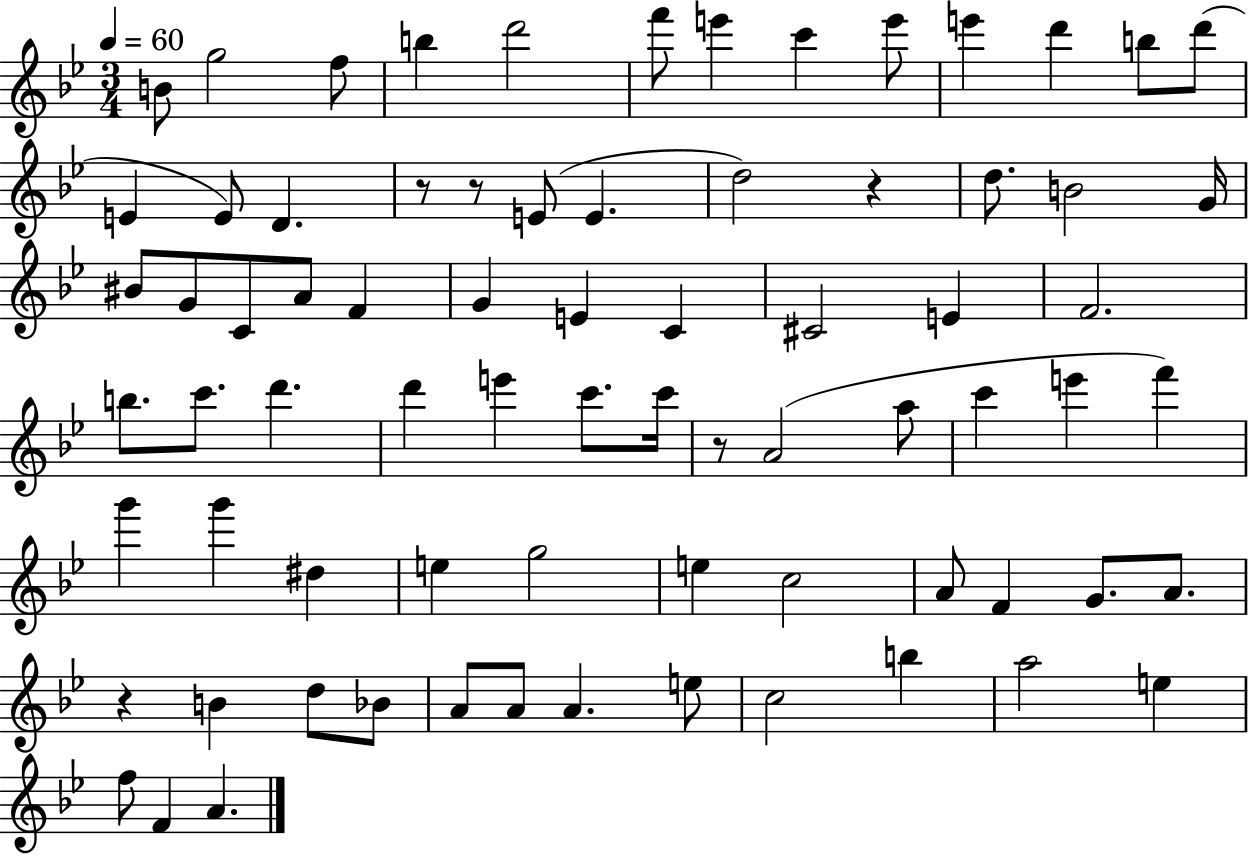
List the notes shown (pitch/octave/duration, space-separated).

B4/e G5/h F5/e B5/q D6/h F6/e E6/q C6/q E6/e E6/q D6/q B5/e D6/e E4/q E4/e D4/q. R/e R/e E4/e E4/q. D5/h R/q D5/e. B4/h G4/s B#4/e G4/e C4/e A4/e F4/q G4/q E4/q C4/q C#4/h E4/q F4/h. B5/e. C6/e. D6/q. D6/q E6/q C6/e. C6/s R/e A4/h A5/e C6/q E6/q F6/q G6/q G6/q D#5/q E5/q G5/h E5/q C5/h A4/e F4/q G4/e. A4/e. R/q B4/q D5/e Bb4/e A4/e A4/e A4/q. E5/e C5/h B5/q A5/h E5/q F5/e F4/q A4/q.